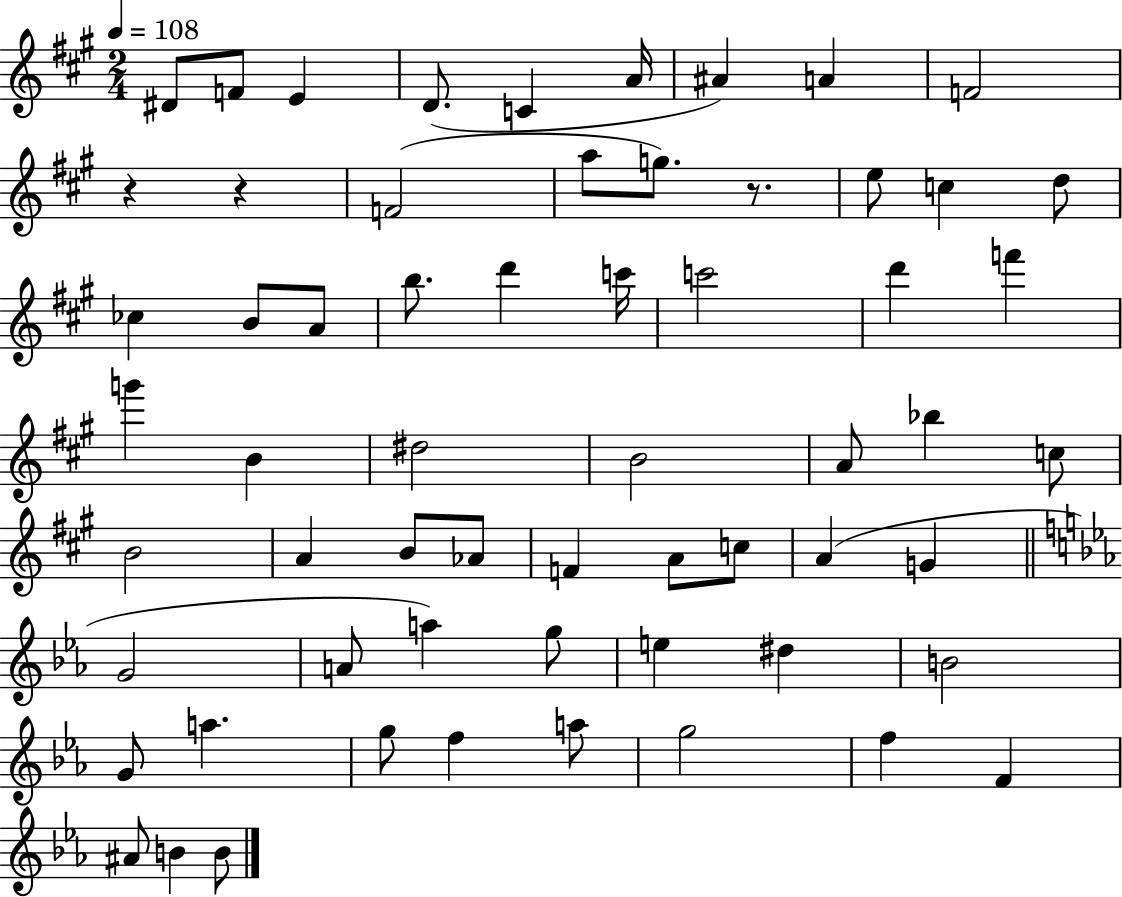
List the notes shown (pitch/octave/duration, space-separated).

D#4/e F4/e E4/q D4/e. C4/q A4/s A#4/q A4/q F4/h R/q R/q F4/h A5/e G5/e. R/e. E5/e C5/q D5/e Cb5/q B4/e A4/e B5/e. D6/q C6/s C6/h D6/q F6/q G6/q B4/q D#5/h B4/h A4/e Bb5/q C5/e B4/h A4/q B4/e Ab4/e F4/q A4/e C5/e A4/q G4/q G4/h A4/e A5/q G5/e E5/q D#5/q B4/h G4/e A5/q. G5/e F5/q A5/e G5/h F5/q F4/q A#4/e B4/q B4/e